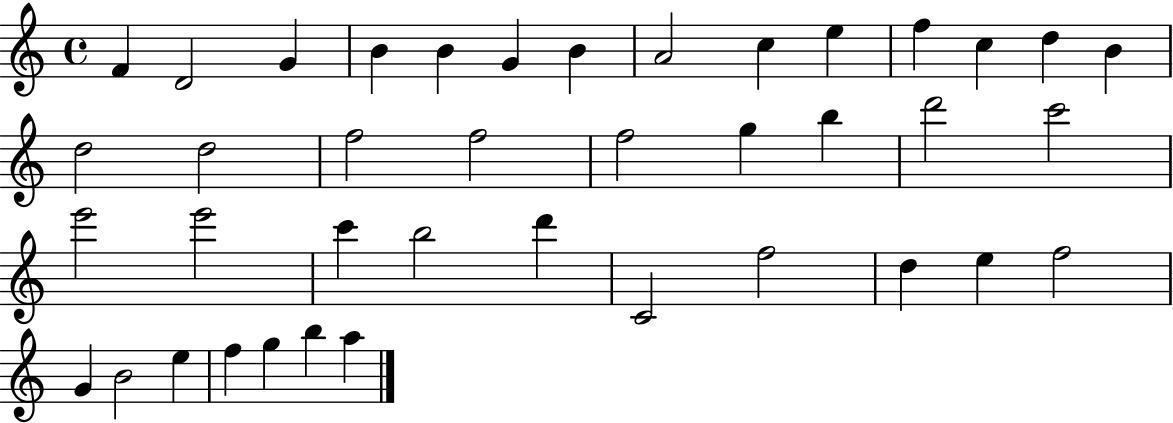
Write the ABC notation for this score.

X:1
T:
M:C
L:1/8
K:C
F2 D4 G2 | B2 B2 G2 B2 | A4 c2 e2 | f2 c2 d2 B2 |
d4 d4 | f4 f4 | f4 g2 b2 | d'4 c'4 |
e'4 e'4 | c'2 b4 d'2 | C4 f4 | d2 e2 f4 |
G2 B4 e2 | f2 g2 b2 a2 |]